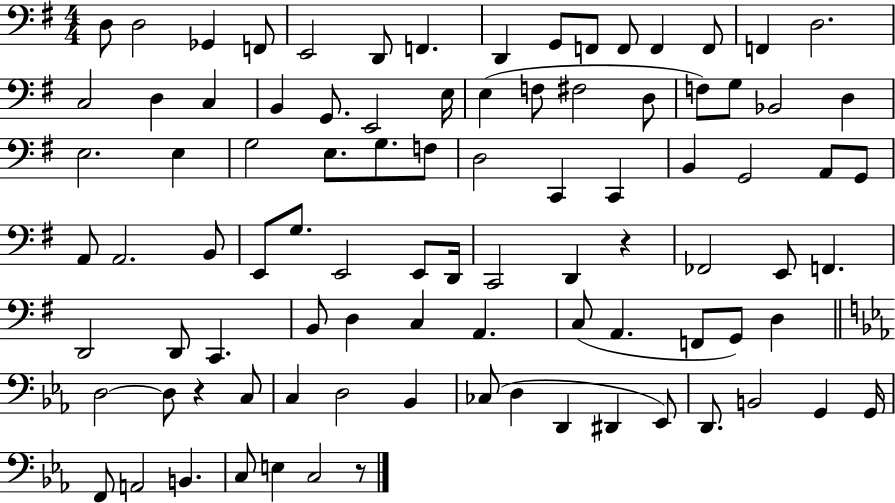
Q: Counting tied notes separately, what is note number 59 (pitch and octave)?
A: C2